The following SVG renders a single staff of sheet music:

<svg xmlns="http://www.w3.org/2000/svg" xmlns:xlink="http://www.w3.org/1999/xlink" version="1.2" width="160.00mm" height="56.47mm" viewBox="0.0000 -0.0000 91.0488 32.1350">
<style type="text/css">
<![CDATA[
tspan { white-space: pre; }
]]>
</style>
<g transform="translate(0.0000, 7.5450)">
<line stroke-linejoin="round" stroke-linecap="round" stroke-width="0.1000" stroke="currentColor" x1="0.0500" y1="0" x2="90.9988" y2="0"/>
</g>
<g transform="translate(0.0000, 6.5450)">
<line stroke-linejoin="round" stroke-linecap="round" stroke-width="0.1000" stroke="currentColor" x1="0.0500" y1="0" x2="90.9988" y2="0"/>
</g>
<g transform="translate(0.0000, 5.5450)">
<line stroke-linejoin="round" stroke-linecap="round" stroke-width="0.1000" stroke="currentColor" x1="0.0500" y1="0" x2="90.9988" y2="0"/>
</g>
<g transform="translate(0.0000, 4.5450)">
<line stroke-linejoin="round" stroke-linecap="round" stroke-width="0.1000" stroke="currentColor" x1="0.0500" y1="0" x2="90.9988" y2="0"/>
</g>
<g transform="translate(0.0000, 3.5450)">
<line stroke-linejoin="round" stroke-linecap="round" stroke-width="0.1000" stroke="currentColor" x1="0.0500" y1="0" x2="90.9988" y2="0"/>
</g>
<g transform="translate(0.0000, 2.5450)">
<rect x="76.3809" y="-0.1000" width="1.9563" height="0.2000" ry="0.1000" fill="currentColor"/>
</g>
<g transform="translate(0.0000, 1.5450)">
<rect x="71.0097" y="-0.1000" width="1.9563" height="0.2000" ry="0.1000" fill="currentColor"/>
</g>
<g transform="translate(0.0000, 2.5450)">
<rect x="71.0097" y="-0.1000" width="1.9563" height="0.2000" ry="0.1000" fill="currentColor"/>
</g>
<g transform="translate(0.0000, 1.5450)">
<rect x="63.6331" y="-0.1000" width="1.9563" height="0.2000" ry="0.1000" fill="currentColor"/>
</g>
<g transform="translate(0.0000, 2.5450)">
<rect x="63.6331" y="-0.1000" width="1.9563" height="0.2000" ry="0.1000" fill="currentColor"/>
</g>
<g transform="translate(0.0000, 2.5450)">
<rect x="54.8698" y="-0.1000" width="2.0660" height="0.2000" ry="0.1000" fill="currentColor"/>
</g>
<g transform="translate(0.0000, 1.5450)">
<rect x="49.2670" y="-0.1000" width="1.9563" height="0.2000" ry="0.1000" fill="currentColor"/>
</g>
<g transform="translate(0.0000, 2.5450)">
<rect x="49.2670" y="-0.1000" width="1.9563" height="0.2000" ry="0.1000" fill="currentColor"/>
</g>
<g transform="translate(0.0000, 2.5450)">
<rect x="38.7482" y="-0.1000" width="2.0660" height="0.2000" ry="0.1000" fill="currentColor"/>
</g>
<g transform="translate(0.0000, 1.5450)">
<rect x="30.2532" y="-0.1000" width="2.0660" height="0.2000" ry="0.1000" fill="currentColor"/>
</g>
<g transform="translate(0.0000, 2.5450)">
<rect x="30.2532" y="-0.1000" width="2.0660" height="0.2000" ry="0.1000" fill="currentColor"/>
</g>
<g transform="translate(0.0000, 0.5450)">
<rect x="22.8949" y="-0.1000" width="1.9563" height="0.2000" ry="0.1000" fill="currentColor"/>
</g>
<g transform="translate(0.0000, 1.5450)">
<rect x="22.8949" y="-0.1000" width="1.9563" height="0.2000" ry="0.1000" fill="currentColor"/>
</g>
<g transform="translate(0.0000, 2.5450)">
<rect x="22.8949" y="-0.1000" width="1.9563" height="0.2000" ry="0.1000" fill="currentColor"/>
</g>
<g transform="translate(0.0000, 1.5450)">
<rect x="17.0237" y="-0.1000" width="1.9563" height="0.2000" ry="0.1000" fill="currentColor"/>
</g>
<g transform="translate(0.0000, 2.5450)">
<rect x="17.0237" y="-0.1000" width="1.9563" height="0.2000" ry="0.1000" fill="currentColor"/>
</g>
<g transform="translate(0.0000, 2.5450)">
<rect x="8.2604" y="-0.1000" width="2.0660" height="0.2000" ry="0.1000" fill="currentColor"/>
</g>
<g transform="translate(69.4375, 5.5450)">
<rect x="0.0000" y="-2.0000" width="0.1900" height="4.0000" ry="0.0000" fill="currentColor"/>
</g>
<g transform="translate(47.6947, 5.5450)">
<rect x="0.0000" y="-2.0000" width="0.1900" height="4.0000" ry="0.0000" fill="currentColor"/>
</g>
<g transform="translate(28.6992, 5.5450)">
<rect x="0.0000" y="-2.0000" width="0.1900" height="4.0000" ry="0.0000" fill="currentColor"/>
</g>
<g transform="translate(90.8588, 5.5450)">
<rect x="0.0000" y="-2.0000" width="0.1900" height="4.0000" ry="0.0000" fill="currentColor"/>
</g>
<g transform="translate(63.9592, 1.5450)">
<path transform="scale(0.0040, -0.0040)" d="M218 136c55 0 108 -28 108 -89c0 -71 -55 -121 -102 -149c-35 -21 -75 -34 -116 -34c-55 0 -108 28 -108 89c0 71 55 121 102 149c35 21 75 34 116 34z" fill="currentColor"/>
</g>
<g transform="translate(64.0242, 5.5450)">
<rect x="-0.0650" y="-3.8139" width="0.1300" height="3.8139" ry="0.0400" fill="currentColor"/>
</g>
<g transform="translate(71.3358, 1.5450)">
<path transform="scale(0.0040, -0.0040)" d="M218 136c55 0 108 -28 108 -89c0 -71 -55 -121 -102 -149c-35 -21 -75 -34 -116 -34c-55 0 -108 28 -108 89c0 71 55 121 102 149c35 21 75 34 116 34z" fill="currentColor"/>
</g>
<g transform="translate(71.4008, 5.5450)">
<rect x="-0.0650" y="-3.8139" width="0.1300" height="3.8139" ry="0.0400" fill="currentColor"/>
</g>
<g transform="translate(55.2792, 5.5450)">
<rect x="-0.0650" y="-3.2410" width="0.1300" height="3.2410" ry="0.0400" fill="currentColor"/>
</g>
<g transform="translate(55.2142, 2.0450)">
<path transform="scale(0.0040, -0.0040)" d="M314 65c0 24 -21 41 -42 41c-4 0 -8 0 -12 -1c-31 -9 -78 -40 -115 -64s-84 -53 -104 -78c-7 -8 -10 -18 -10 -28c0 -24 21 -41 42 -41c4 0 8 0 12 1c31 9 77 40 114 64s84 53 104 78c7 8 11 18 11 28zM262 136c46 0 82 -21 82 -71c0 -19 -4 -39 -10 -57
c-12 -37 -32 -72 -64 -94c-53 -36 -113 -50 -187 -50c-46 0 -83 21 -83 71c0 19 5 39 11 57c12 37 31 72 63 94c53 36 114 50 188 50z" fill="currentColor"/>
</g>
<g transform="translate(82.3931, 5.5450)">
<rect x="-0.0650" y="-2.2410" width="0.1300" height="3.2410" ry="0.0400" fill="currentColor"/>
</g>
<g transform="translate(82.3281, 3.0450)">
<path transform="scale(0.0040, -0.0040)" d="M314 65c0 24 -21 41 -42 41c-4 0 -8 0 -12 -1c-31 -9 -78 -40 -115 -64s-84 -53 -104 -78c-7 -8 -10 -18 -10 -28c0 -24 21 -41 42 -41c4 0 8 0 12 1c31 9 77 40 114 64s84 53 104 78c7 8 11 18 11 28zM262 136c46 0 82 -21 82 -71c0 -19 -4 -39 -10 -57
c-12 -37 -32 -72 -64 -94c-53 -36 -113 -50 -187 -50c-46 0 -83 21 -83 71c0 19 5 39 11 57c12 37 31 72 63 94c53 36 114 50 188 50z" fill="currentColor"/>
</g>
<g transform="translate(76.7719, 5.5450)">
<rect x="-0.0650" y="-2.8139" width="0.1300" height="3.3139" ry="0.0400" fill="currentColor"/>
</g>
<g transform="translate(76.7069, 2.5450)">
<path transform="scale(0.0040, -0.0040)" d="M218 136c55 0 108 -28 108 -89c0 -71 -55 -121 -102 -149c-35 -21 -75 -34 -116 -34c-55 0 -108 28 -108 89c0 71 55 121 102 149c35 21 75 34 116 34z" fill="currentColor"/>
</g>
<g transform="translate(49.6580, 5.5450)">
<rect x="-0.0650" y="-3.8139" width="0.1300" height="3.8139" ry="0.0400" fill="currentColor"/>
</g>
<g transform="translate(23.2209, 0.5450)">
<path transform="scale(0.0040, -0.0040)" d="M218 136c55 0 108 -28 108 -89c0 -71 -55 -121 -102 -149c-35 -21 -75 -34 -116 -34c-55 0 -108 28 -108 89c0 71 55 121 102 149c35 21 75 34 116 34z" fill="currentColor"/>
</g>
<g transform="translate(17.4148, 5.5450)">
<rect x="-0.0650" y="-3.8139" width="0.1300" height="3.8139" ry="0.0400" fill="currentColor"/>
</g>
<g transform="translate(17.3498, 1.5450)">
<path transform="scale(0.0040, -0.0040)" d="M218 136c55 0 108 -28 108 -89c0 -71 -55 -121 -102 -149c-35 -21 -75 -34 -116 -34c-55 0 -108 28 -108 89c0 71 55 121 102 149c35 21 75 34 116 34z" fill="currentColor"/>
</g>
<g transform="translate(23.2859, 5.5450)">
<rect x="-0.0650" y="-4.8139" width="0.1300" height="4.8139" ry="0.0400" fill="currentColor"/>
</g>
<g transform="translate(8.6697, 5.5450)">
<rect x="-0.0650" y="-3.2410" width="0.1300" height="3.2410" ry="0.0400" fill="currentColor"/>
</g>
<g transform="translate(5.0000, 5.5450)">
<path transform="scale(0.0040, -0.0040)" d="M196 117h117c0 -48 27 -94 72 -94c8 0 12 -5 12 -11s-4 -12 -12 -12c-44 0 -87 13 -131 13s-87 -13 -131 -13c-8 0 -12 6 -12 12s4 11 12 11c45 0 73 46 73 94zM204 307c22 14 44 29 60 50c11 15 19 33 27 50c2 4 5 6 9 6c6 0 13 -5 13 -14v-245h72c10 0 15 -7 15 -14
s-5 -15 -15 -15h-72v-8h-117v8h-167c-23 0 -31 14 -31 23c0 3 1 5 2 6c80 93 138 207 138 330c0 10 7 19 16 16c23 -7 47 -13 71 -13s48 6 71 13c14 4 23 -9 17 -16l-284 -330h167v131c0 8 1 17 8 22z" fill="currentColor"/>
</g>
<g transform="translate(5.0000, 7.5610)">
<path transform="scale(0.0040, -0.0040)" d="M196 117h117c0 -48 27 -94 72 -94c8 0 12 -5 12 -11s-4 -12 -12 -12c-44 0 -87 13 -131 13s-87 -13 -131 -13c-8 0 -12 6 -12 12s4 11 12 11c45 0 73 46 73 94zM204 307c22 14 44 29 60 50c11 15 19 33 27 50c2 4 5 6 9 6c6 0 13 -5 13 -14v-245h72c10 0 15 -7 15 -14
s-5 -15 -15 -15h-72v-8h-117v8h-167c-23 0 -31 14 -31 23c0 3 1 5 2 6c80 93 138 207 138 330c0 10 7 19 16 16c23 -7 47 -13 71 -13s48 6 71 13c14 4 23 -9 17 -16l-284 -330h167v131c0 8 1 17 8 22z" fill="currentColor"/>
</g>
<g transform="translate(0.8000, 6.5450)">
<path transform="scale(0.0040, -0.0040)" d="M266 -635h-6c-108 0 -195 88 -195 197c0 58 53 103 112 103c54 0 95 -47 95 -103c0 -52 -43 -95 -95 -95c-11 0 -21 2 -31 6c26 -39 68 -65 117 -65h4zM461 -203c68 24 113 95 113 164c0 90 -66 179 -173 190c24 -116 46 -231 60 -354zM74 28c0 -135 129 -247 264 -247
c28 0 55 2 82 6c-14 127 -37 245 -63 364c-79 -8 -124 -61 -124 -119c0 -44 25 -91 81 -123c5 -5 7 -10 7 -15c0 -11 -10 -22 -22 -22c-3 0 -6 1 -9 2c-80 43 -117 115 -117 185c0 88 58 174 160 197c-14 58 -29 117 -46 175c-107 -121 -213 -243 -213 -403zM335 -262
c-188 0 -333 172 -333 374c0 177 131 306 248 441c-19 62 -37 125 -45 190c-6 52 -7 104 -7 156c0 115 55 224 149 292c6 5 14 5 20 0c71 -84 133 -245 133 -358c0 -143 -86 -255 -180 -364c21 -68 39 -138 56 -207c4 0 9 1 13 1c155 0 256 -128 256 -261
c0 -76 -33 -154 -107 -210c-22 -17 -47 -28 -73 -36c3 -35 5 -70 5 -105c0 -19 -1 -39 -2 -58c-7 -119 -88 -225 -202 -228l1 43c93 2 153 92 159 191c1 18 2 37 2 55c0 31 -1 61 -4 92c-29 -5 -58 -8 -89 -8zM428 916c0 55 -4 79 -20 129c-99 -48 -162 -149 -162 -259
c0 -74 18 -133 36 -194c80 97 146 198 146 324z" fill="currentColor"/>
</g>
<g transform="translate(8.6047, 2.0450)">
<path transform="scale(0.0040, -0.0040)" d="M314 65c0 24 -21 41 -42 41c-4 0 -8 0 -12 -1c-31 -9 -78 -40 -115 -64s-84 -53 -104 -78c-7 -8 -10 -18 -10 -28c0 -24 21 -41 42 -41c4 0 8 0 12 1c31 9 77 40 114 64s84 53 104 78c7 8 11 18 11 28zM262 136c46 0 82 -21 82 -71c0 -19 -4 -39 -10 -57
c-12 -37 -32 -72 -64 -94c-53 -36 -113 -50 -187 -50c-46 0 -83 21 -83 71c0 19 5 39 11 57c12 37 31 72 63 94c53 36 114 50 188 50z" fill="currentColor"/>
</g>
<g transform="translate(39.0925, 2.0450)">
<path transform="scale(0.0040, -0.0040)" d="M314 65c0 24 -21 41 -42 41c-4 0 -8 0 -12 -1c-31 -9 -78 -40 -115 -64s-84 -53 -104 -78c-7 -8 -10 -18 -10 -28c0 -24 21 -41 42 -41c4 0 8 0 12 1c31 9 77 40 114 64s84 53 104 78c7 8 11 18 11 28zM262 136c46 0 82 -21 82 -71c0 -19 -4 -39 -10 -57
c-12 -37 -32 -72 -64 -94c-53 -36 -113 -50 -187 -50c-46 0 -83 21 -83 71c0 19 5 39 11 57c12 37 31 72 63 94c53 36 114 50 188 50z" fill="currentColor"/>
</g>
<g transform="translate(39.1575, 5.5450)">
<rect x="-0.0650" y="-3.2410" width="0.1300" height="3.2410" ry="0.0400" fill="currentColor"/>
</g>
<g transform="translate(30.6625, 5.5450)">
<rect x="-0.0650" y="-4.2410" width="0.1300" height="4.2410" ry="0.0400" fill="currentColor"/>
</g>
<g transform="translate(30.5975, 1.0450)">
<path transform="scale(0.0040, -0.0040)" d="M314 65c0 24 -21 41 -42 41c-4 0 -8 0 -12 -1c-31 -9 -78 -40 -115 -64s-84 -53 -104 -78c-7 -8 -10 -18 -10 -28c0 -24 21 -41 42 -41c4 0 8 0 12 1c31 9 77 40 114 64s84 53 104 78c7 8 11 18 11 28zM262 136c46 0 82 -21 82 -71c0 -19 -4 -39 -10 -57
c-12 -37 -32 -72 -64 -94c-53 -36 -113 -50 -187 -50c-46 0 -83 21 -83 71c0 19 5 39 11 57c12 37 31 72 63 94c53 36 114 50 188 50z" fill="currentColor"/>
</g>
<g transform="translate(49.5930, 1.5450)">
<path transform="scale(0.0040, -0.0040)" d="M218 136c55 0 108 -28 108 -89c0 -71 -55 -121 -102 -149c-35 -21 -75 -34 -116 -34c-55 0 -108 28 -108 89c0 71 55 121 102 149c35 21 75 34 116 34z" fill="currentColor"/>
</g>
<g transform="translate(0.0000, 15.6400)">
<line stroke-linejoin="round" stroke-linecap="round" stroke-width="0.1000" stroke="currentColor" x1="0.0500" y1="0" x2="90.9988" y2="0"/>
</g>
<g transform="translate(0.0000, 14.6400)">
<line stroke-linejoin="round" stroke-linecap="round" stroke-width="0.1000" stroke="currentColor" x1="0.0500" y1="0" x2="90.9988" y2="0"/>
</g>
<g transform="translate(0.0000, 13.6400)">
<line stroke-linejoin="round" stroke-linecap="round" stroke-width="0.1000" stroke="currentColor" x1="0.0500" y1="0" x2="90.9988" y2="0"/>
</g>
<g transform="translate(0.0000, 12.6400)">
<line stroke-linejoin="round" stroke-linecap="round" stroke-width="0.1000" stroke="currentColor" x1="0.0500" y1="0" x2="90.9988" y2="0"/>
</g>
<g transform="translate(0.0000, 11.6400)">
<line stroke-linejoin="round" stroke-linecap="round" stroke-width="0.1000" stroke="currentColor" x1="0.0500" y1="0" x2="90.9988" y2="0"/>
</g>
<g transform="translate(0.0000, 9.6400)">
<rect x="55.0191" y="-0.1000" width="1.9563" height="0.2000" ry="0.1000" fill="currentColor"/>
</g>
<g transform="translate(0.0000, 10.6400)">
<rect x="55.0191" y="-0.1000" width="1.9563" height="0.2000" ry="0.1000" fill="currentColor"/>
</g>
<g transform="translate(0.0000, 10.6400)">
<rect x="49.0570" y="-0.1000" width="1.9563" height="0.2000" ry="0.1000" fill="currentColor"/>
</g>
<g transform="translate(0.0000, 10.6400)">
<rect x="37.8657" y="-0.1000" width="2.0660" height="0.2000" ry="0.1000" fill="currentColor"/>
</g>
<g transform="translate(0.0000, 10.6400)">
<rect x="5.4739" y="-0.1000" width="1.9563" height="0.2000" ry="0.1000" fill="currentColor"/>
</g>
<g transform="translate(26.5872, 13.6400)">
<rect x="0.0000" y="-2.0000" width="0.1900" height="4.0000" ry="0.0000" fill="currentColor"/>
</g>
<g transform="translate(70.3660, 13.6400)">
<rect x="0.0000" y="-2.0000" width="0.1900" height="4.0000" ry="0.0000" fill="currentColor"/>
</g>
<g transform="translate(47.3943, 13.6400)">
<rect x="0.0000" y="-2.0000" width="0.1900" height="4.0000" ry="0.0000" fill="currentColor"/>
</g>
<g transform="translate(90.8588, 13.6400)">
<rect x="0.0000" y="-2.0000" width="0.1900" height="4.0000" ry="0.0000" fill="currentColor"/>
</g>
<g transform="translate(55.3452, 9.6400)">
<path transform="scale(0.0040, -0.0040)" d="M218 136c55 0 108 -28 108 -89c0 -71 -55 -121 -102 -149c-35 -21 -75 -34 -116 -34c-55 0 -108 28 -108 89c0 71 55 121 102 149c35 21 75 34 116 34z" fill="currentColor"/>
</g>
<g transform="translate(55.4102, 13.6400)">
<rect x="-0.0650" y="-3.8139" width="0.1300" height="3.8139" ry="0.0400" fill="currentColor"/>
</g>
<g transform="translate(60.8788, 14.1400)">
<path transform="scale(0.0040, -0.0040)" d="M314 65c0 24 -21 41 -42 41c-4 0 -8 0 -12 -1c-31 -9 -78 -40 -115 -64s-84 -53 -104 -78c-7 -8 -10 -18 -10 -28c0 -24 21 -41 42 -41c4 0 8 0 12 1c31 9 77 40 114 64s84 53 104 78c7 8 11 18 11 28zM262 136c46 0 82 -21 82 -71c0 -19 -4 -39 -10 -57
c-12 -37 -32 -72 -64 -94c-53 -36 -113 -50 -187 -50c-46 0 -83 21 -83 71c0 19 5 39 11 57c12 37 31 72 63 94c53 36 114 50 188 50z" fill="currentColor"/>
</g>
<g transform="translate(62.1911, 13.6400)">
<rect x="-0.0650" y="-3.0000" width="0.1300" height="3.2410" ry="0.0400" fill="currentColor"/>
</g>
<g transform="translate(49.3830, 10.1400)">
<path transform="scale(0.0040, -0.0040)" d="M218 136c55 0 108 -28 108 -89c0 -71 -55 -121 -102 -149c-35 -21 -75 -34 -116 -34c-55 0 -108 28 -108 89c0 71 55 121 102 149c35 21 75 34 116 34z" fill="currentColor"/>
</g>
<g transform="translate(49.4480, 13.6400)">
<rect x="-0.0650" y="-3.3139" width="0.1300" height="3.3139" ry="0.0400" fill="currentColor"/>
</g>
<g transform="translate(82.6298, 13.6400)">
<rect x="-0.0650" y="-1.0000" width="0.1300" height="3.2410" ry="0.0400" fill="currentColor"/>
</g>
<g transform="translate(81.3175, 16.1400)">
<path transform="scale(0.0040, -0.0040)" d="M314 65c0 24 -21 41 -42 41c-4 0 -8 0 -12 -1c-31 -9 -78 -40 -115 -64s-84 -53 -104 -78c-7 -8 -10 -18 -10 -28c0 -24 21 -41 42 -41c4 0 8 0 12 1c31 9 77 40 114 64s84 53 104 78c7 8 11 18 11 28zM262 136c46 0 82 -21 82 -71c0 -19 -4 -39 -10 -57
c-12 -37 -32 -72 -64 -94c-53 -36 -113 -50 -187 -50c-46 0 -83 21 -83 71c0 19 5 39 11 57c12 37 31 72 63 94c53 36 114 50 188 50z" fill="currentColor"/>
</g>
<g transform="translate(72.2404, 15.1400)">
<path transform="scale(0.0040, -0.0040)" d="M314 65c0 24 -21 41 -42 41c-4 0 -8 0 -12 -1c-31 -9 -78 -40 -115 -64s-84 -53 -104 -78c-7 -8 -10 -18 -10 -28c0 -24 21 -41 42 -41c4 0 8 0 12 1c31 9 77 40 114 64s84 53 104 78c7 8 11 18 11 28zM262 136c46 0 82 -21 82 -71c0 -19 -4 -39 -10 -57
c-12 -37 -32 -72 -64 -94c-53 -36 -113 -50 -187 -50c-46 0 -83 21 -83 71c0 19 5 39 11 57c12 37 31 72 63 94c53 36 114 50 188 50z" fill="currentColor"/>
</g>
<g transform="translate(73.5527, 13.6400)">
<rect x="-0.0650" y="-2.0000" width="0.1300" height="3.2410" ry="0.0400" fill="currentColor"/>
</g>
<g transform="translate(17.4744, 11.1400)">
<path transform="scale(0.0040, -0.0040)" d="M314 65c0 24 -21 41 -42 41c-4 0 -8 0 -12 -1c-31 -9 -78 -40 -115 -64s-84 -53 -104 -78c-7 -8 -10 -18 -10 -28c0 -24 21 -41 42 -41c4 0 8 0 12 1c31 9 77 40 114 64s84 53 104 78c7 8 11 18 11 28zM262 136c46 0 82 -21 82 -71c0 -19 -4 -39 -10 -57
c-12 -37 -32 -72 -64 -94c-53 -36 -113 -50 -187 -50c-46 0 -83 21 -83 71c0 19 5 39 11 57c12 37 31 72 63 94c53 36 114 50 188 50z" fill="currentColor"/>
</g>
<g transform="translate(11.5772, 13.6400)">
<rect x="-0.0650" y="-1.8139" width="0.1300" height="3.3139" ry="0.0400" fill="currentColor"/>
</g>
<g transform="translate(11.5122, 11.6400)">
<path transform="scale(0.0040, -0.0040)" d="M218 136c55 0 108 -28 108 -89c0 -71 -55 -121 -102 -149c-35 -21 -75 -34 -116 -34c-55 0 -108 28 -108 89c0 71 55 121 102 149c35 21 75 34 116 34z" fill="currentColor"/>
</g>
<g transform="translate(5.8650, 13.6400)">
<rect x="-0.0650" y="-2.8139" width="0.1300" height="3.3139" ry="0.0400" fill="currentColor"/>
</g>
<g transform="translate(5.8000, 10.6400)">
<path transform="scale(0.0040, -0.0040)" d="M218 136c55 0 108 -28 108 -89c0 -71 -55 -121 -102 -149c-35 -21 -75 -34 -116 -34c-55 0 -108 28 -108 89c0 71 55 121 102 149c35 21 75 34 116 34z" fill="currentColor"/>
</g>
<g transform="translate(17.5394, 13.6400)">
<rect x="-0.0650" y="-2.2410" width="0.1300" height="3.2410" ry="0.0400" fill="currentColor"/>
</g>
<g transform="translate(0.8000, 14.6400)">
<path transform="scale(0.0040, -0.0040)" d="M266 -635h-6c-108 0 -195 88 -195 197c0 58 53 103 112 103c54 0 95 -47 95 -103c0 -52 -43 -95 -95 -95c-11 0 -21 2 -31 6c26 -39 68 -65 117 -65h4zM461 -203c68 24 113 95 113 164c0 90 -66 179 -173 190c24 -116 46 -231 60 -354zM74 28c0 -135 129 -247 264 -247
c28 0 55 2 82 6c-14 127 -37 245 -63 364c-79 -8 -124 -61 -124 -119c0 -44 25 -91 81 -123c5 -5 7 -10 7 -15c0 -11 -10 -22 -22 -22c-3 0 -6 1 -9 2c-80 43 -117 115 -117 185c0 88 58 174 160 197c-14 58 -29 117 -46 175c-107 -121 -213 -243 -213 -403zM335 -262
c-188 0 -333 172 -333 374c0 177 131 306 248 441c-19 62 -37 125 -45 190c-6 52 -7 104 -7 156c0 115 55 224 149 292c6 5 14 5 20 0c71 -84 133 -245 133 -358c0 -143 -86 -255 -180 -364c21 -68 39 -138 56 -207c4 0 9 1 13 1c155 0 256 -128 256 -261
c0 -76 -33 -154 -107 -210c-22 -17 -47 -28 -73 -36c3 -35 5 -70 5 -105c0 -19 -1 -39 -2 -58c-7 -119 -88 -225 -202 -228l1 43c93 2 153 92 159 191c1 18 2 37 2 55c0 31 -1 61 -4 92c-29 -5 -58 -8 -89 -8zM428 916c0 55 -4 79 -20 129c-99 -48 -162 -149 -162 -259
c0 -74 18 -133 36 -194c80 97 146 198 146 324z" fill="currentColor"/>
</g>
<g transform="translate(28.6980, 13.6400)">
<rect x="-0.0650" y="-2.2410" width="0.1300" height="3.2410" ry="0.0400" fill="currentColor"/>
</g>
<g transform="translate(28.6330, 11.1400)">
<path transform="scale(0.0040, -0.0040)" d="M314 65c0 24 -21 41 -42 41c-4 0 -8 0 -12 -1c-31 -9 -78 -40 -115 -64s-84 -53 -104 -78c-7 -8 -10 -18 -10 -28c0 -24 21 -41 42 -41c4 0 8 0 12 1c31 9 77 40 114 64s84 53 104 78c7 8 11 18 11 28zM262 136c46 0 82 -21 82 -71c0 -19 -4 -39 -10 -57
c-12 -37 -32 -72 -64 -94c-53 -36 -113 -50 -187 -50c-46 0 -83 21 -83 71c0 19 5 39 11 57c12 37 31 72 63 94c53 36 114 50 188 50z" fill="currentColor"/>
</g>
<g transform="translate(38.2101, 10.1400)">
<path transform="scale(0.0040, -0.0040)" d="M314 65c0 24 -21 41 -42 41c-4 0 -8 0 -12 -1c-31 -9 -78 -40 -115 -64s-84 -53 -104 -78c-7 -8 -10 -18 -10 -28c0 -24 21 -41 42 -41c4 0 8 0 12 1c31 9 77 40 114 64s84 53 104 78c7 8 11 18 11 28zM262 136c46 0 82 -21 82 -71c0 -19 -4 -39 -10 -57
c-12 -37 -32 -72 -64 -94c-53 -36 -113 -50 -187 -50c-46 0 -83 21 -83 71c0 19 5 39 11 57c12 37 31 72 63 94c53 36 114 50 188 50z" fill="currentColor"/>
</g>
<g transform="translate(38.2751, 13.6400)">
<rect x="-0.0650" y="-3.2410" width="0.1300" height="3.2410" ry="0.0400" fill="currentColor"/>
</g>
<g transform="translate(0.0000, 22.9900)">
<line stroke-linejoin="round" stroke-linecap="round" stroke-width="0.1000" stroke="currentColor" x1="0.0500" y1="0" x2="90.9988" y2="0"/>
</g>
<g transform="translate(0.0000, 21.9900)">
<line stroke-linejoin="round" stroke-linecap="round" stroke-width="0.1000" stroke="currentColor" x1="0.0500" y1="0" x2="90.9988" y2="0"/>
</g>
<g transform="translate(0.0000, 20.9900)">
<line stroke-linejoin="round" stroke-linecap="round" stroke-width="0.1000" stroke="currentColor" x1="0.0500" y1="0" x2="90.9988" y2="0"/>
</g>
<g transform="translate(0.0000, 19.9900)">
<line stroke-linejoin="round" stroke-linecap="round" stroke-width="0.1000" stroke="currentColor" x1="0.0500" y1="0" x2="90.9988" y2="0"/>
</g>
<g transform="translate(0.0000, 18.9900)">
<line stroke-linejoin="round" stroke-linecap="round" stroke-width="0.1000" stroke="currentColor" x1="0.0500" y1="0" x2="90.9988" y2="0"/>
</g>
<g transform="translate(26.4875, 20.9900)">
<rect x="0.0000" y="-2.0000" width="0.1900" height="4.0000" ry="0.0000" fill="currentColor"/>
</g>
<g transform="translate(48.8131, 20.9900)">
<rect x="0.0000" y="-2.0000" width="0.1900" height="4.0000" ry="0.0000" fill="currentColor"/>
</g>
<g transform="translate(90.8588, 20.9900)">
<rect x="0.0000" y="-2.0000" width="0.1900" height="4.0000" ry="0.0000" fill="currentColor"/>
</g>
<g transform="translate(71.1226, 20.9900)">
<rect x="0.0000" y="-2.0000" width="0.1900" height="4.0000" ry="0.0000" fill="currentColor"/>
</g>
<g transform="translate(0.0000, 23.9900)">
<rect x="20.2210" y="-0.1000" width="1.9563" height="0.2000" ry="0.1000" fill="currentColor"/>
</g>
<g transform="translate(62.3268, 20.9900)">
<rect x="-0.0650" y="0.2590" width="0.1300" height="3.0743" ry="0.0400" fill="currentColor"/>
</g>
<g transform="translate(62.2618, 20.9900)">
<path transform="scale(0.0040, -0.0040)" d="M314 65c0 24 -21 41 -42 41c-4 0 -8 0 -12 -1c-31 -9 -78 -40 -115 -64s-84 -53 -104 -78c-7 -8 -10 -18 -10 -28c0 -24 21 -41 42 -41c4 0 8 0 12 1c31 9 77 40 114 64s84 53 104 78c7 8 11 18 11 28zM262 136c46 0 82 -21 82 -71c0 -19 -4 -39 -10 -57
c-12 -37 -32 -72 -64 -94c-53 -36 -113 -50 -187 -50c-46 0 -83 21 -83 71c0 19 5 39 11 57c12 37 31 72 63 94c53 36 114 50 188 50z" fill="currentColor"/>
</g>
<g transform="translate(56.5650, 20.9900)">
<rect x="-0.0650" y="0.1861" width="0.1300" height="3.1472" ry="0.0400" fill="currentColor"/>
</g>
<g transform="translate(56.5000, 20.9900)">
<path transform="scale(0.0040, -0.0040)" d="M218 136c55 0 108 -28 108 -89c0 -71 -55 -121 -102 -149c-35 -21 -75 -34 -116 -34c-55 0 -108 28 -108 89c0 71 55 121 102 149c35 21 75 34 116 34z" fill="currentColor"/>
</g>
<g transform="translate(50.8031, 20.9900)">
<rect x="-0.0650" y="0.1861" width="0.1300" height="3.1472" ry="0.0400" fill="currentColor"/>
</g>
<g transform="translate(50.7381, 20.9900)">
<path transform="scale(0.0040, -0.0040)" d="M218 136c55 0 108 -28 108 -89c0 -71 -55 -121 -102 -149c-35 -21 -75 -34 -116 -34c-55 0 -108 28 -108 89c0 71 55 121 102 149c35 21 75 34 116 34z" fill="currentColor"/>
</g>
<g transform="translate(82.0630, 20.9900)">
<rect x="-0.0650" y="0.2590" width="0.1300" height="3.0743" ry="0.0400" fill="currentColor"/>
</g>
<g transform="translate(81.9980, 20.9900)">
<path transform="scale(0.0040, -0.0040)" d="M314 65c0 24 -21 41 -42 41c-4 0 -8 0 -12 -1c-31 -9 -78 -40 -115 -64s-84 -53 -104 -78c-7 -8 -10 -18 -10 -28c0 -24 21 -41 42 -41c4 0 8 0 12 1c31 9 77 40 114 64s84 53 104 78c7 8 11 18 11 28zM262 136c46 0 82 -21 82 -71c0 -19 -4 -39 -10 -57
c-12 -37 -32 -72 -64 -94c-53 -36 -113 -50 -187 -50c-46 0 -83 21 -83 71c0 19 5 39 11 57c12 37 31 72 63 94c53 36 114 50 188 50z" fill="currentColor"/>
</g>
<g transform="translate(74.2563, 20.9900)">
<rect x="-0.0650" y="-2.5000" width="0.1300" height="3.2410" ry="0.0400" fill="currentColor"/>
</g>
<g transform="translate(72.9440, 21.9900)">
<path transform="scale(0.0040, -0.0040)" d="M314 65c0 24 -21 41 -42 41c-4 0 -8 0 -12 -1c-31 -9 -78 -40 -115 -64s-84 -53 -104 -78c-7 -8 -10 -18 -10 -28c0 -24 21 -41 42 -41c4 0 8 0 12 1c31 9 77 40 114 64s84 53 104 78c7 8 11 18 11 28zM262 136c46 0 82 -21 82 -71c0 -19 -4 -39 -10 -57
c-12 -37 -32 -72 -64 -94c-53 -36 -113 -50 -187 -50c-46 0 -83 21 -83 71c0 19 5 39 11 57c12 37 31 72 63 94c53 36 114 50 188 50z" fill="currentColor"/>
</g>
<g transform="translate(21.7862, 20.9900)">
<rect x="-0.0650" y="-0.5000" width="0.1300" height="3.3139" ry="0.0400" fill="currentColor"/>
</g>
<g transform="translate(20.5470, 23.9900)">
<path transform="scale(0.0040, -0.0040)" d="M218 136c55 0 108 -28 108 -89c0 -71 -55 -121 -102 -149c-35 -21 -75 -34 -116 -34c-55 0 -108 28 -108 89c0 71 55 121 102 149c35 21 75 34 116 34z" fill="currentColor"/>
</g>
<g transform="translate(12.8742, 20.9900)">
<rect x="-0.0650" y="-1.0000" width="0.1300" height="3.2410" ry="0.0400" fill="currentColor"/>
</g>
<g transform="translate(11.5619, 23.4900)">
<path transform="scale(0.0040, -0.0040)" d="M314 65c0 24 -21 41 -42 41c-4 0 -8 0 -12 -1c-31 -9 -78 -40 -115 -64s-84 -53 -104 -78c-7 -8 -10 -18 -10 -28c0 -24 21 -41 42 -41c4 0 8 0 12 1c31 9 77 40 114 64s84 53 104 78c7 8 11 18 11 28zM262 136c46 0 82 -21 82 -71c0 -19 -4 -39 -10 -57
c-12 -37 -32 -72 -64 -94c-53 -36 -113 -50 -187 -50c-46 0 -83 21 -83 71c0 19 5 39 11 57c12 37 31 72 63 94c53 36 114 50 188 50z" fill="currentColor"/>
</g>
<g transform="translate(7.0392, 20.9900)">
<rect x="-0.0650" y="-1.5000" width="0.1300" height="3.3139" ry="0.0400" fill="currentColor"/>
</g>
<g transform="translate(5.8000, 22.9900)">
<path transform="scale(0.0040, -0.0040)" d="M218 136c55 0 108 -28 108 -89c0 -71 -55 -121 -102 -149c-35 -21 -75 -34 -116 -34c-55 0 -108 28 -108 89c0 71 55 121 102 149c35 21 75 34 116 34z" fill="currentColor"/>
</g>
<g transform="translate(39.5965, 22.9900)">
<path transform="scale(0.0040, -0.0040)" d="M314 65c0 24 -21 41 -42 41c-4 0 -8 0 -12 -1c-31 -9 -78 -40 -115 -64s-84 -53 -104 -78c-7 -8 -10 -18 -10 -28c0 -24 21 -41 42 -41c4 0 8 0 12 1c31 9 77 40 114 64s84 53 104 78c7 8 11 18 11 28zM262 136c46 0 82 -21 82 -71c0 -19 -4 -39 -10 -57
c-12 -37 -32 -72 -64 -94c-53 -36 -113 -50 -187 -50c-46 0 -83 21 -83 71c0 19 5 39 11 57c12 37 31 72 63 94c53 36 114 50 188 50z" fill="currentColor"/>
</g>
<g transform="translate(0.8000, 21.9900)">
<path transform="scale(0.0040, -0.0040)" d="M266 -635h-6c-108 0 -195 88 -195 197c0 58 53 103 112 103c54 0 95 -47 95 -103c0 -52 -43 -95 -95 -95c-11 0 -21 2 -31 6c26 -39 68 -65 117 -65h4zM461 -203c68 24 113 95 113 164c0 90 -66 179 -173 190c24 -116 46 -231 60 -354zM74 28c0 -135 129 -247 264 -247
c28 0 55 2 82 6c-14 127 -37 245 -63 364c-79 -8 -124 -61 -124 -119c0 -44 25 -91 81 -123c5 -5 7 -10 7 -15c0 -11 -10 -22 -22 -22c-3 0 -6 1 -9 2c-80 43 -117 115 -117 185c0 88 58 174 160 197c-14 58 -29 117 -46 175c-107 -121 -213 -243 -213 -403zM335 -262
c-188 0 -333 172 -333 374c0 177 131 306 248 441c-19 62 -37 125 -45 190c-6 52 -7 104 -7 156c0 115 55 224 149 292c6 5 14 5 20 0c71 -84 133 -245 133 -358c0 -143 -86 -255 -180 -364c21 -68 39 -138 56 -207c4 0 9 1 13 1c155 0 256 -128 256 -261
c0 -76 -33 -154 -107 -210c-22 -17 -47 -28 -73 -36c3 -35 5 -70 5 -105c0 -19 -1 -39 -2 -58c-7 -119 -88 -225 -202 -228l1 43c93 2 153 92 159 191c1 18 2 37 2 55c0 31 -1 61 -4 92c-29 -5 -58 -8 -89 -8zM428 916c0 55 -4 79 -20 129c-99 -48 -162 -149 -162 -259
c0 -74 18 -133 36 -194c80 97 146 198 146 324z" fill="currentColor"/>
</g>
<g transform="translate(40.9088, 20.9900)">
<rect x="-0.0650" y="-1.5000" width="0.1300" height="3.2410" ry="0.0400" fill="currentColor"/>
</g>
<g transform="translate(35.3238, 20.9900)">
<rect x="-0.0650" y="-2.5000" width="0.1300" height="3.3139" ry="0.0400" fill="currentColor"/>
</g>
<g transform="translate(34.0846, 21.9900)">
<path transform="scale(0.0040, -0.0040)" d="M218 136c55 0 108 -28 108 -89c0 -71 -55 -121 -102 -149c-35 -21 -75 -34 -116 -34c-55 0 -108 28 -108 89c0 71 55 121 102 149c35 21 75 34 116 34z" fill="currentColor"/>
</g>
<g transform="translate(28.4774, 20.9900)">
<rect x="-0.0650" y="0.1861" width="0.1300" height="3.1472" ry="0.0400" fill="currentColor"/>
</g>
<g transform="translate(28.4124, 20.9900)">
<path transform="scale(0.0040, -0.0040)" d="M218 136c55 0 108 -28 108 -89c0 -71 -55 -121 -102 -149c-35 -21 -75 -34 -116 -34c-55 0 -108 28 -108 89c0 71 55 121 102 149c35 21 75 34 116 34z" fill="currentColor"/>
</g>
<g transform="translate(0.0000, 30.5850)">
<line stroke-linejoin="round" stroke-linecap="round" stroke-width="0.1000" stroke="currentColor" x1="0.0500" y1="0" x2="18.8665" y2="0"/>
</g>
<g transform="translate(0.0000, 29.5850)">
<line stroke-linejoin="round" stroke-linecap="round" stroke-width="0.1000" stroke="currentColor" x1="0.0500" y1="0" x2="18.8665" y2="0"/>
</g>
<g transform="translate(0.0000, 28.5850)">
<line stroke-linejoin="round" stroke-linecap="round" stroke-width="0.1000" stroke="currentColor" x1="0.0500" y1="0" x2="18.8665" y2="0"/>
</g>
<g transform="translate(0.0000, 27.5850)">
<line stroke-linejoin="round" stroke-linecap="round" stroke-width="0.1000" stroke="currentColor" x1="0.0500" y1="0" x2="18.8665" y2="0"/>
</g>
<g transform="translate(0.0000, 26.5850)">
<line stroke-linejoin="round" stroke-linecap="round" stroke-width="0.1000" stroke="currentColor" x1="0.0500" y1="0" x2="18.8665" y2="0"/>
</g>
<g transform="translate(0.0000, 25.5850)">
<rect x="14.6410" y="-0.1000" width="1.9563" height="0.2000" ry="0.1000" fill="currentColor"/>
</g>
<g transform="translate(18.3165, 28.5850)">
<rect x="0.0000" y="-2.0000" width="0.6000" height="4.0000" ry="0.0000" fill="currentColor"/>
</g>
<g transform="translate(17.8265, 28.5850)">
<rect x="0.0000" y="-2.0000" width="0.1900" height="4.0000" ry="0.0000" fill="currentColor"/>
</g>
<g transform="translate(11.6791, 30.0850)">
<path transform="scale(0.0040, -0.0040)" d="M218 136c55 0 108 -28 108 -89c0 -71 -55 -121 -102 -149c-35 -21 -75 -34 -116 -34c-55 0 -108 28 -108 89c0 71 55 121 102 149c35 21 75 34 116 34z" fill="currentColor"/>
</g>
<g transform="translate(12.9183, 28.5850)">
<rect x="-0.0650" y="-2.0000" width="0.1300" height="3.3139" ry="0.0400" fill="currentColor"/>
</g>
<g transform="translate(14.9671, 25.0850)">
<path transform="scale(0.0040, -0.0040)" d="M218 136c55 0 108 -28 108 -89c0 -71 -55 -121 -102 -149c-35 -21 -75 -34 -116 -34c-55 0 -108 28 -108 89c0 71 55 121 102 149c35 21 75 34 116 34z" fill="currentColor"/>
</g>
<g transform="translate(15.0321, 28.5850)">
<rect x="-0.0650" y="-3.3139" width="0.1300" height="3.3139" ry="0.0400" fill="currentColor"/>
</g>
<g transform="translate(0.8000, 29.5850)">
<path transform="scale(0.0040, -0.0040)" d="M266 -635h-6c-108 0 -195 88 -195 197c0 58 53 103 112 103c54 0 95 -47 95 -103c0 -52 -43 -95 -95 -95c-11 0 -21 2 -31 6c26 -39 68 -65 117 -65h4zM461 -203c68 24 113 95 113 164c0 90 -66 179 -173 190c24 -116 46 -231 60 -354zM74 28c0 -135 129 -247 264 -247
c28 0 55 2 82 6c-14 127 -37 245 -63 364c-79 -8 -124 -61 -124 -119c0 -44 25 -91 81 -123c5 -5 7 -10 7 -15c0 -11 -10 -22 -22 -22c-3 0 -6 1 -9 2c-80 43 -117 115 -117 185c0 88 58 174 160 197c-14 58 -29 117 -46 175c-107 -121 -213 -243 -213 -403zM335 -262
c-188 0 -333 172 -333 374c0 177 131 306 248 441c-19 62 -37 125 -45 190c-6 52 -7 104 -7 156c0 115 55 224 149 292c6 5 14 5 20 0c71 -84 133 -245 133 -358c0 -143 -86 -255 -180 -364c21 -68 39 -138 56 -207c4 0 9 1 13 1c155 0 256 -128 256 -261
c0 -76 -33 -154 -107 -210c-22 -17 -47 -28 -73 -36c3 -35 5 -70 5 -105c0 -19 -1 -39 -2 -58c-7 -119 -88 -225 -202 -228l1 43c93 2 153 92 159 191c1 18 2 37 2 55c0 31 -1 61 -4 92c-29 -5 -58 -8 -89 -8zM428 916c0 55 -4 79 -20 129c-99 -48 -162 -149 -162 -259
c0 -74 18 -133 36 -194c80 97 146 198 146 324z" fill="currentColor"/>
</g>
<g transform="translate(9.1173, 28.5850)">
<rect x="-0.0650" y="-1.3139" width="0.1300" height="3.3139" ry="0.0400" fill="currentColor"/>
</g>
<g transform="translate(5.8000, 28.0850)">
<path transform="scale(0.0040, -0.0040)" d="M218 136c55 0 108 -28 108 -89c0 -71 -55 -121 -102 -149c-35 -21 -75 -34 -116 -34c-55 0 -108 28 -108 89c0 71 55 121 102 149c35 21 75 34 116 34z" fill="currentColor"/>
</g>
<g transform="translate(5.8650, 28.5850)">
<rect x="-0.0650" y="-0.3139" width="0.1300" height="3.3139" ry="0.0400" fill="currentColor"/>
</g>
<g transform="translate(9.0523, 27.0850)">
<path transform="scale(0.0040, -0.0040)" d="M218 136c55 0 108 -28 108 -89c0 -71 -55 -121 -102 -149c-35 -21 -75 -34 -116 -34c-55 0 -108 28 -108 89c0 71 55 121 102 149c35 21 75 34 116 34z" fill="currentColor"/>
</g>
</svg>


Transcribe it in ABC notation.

X:1
T:
M:4/4
L:1/8
K:C
b4 c'2 e'2 | d'4 b4 | c'2 b4 c'2 | c'2 a2 g4 |
a2 f2 g4 | g4 b4 | b2 c'2 A4 | F4 D4 |
E2 D4 C2 | B2 G2 E4 | B2 B2 B4 | G4 B4 |
c2 e2 F2 b2 |]